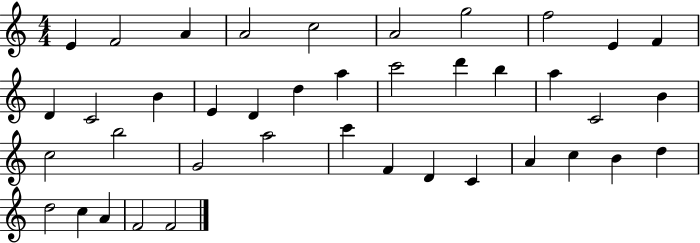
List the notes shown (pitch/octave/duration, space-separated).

E4/q F4/h A4/q A4/h C5/h A4/h G5/h F5/h E4/q F4/q D4/q C4/h B4/q E4/q D4/q D5/q A5/q C6/h D6/q B5/q A5/q C4/h B4/q C5/h B5/h G4/h A5/h C6/q F4/q D4/q C4/q A4/q C5/q B4/q D5/q D5/h C5/q A4/q F4/h F4/h